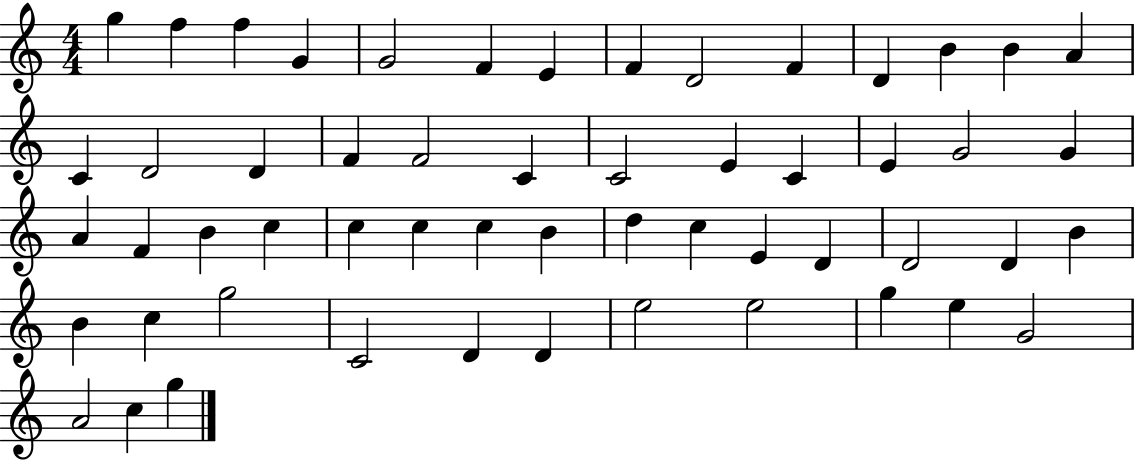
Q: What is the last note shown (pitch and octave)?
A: G5